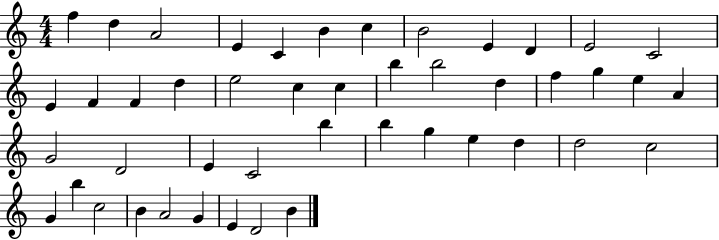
X:1
T:
M:4/4
L:1/8
K:C
f2 d2 A4 | E2 C2 B2 c2 | B4 E2 D2 | E4 C4 |
E2 F2 F2 d2 | e4 c2 c2 | b2 b4 d2 | f2 g2 e2 A2 |
G4 D4 | E2 C4 b2 | b2 g2 e2 d2 | d4 c4 |
G2 b2 c4 | B2 A4 G2 | E2 D4 B2 |]